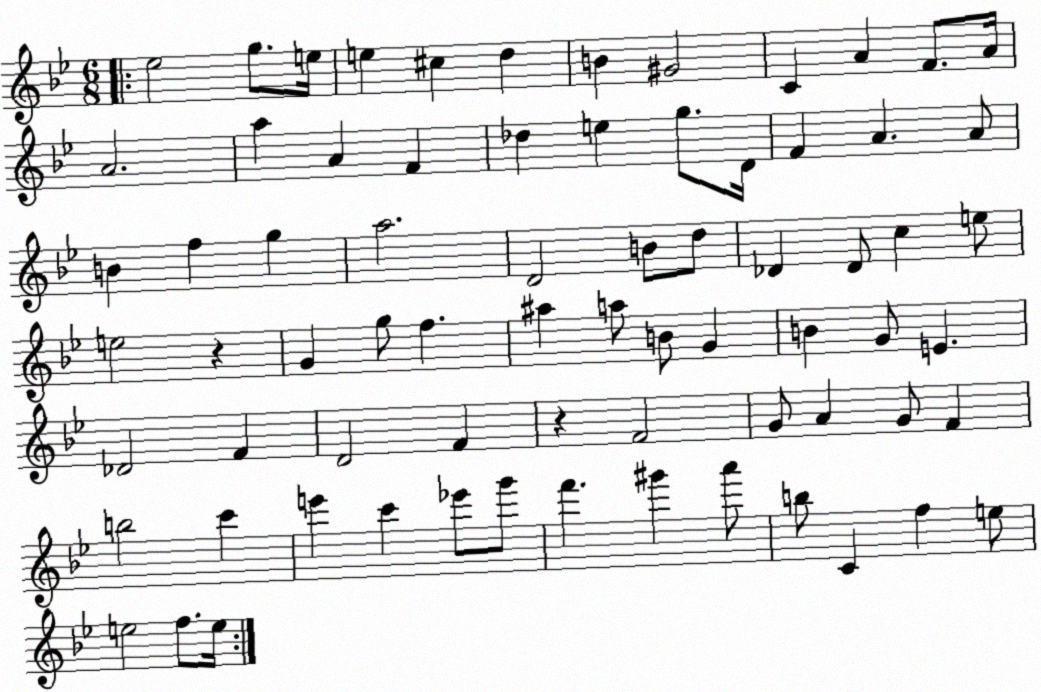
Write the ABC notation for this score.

X:1
T:
M:6/8
L:1/8
K:Bb
|: e4 g3/2 =e/2 | =e2 ^c2 d2 | =B2 ^G4 | C2 A2 F3/2 A/2 |
A6 | a2 A2 F2 | _d2 =e2 g3/2 =D/2 | F2 A3 A |
=B2 f2 g2 | a6 | D4 =B d | _D2 _D c2 =e |
=e4 z2 | G2 g f3 | ^a2 =a =B G2 | =B2 G =E3 |
_D4 F2 | D4 F2 | z2 F4 | G A2 G F2 |
=b4 c'2 | =e'2 c'2 _e' g' | f'3 ^g'2 a' | =b C2 f2 =e |
=e4 f3/2 =e/2 :|